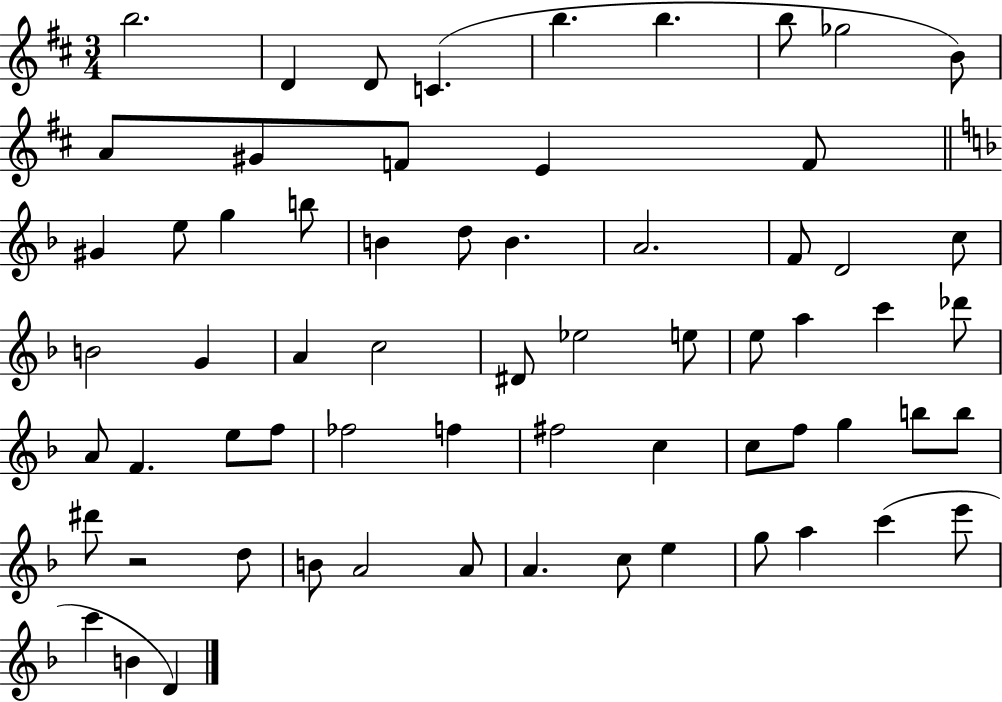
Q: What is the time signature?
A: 3/4